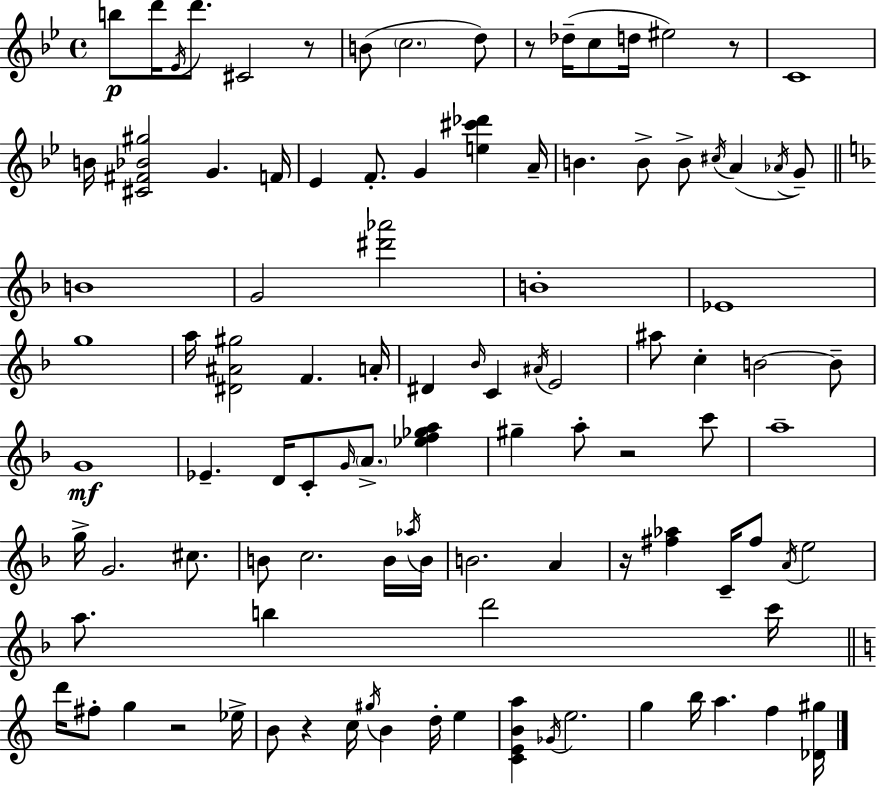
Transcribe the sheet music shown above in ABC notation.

X:1
T:
M:C
L:1/8
K:Gm
!p!=b d'/2 {/E/2} d'3/2 ^C4 z | (=B c6 d) | z (!tenuto!_d/2 c =d/2 ^e4) z | C8 |
=B/2 [^C^F_B^g]4 =G3 =F/2 | E2 .F3/2 G2 [=e^c'_d']2 !tenuto!A/2 | =B3 !accent!=B !accent!=B {/^c/2} (A2 {/_A/2} !tenuto!G) ||
K:F
=B8 | G4 [^d'_a']4 | .=B8 | _E8 |
g8 | a/2 [^D^A^g]4 F3 .=A/2 | ^D2 {B/2} C2 {/^A/2} E4 | ^a .c2 =B4- !tenuto!=B |
!mf!G8 | !tenuto!_E3 D/2 .C {G/2} !accent!A3/2 [_ef_ga]2 | !tenuto!^g2 .a z4 c' | !tenuto!a8 |
!accent!g/2 G6 ^c3/2 | =B c6 =B/2 {/_a/2} =B/2 | =B6 A2 | z/2 [^f_a]2 !tenuto!C/2 ^f {/=A/2} e4 |
a3/2 =b2 d'4 c'/2 ||
K:C
d'/2 .^f g2 z4 !accent!_e/2 | B z2 c/2 {/^g/2} B2 .d/2 e2 | [CEBa]2 {/_G/2} e6 | g2 b/2 a3 f2 [_D^g]/2 |]